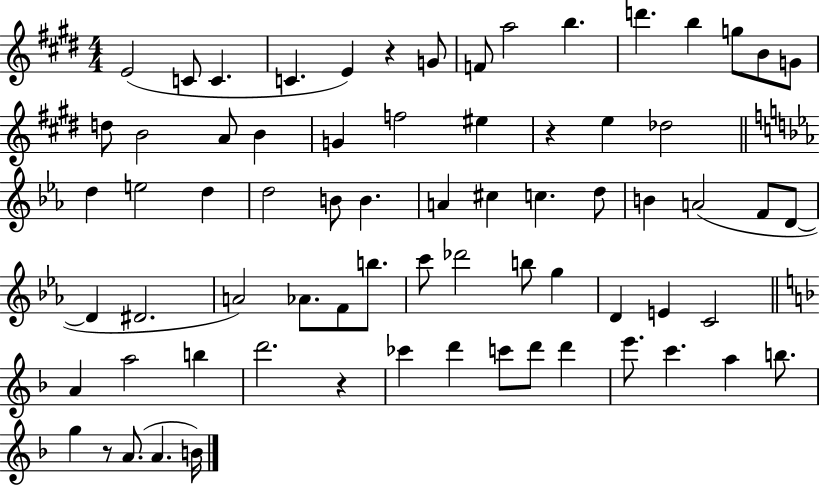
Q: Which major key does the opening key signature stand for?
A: E major